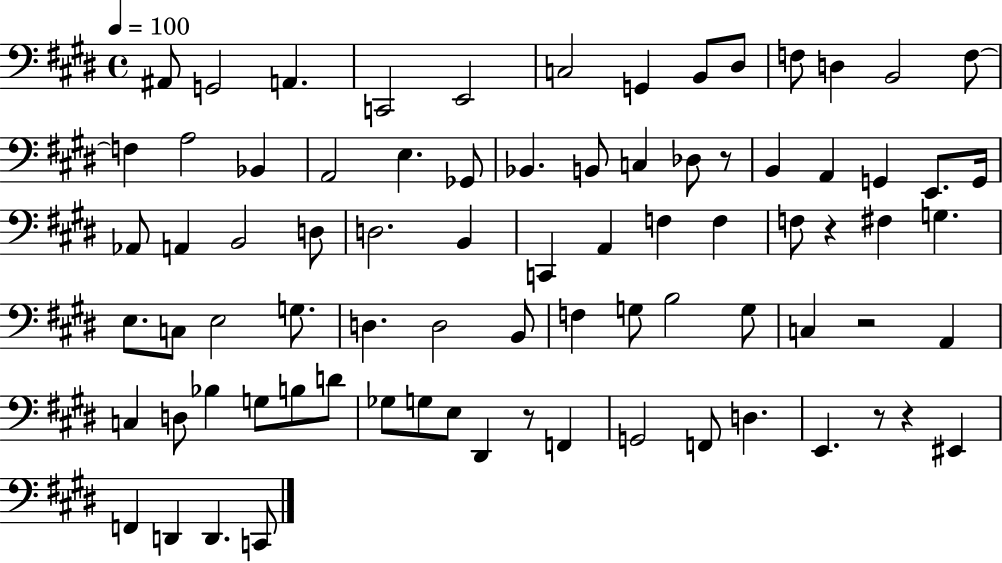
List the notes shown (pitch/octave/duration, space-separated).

A#2/e G2/h A2/q. C2/h E2/h C3/h G2/q B2/e D#3/e F3/e D3/q B2/h F3/e F3/q A3/h Bb2/q A2/h E3/q. Gb2/e Bb2/q. B2/e C3/q Db3/e R/e B2/q A2/q G2/q E2/e. G2/s Ab2/e A2/q B2/h D3/e D3/h. B2/q C2/q A2/q F3/q F3/q F3/e R/q F#3/q G3/q. E3/e. C3/e E3/h G3/e. D3/q. D3/h B2/e F3/q G3/e B3/h G3/e C3/q R/h A2/q C3/q D3/e Bb3/q G3/e B3/e D4/e Gb3/e G3/e E3/e D#2/q R/e F2/q G2/h F2/e D3/q. E2/q. R/e R/q E#2/q F2/q D2/q D2/q. C2/e